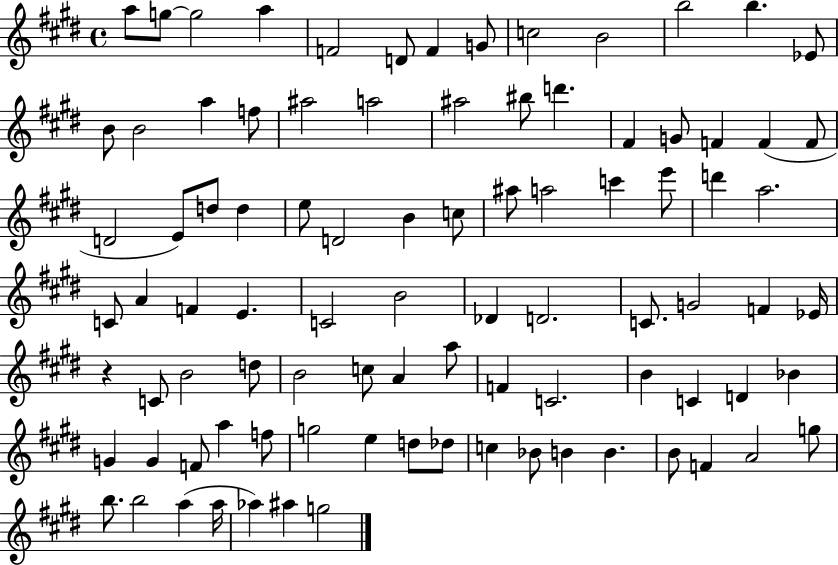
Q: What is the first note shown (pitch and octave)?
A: A5